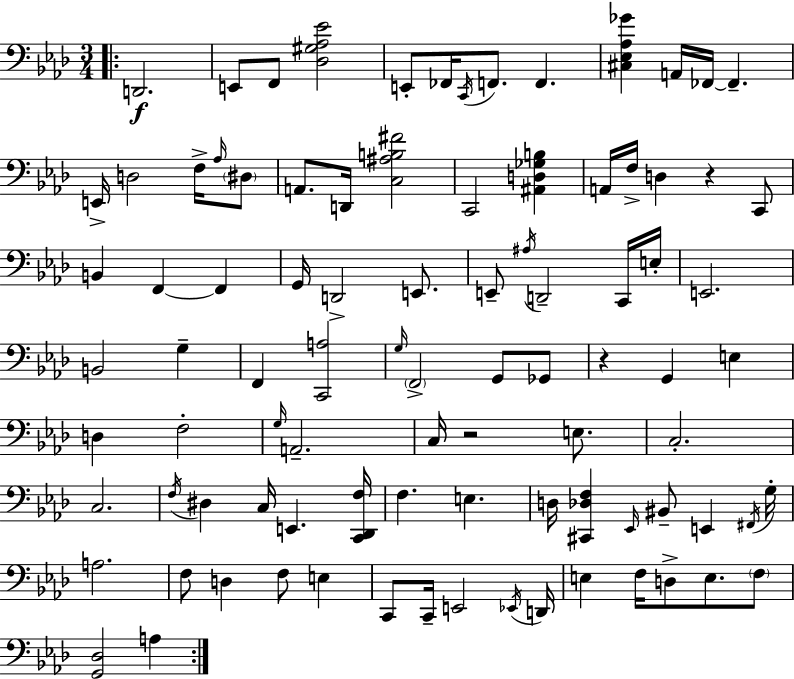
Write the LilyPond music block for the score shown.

{
  \clef bass
  \numericTimeSignature
  \time 3/4
  \key f \minor
  \repeat volta 2 { \bar ".|:" d,2.\f | e,8 f,8 <des gis aes ees'>2 | e,8-. fes,16 \acciaccatura { c,16 } f,8. f,4. | <cis ees aes ges'>4 a,16 fes,16~ fes,4.-- | \break e,16-> d2 f16-> \grace { aes16 } \parenthesize dis8 | a,8. d,16 <c ais b fis'>2 | c,2 <ais, d ges b>4 | a,16 f16-> d4 r4 c,8 | \break b,4 f,4~ f,4 | g,16 d,2-> e,8. | e,8-- \acciaccatura { ais16 } d,2-- c,16 e16-. | e,2. | \break b,2 g4-- | f,4 <c, a>2 | \grace { g16 } \parenthesize f,2-> g,8 ges,8 | r4 g,4 e4 | \break d4 f2-. | \grace { g16 } a,2.-- | c16 r2 e8. | c2.-. | \break c2. | \acciaccatura { f16 } dis4 c16 e,4. <c, des, f>16 | f4. e4. | d16 <cis, des f>4 \grace { ees,16 } bis,8-- e,4 \acciaccatura { fis,16 } g16-. | \break a2. | f8 d4 f8 e4 | c,8 c,16-- e,2 \acciaccatura { ees,16 } d,16 | e4 f16 d8-> e8. \parenthesize f8 | \break <g, des>2 a4 | }
}